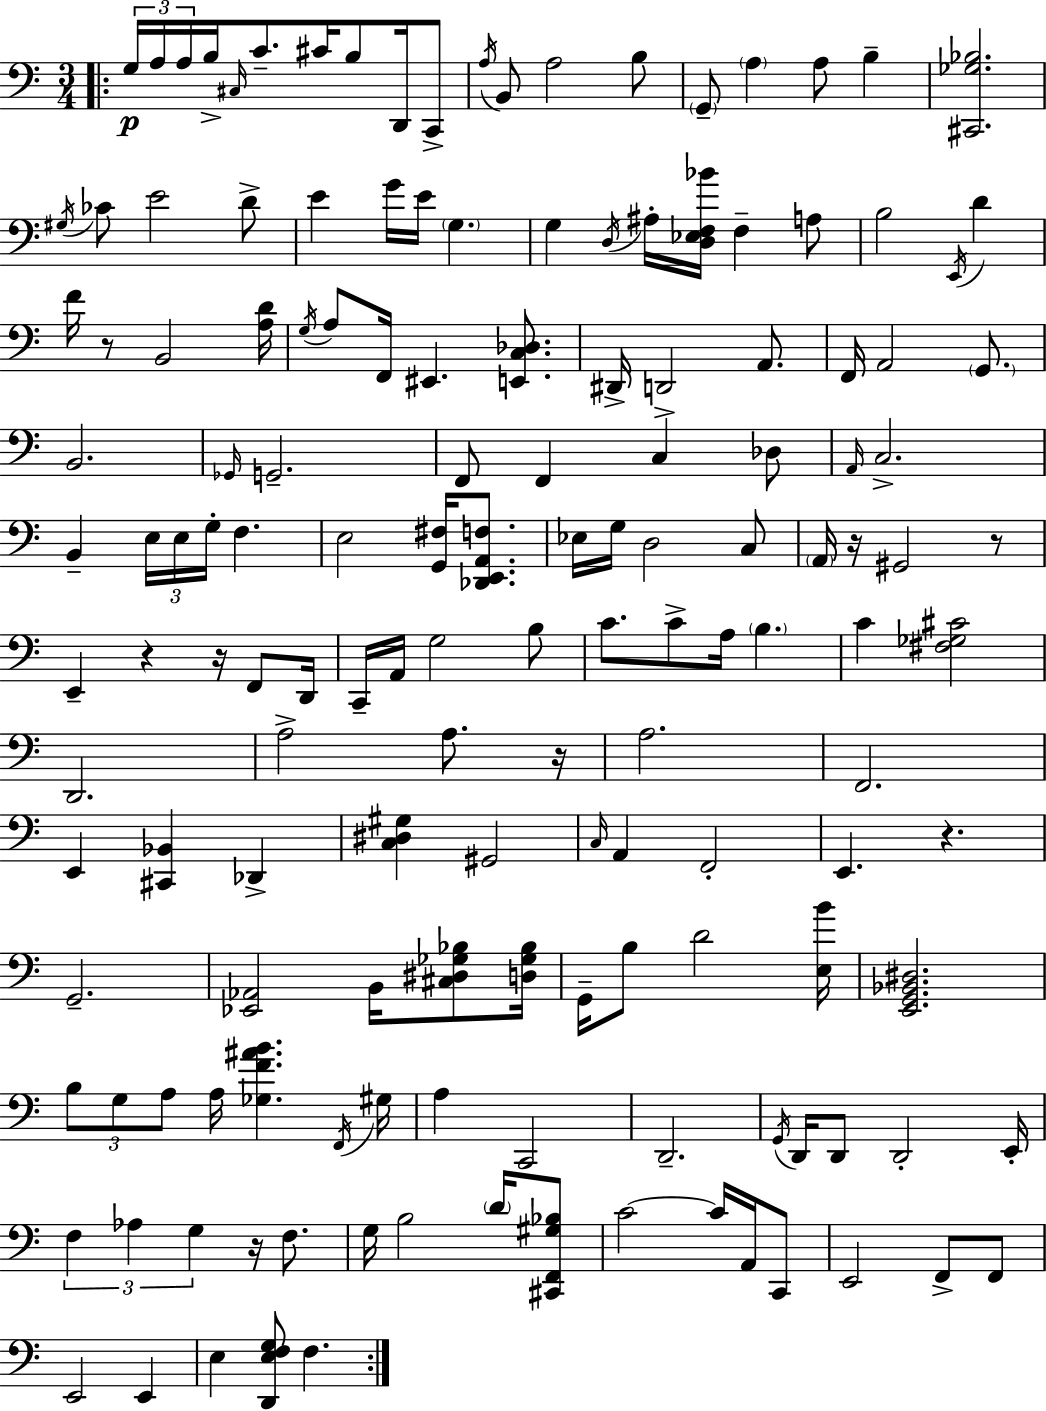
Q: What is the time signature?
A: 3/4